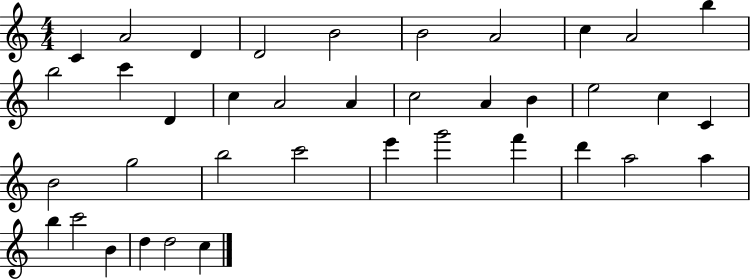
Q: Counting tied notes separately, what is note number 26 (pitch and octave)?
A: C6